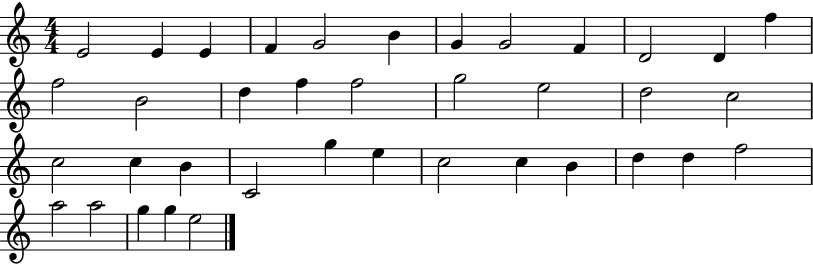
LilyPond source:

{
  \clef treble
  \numericTimeSignature
  \time 4/4
  \key c \major
  e'2 e'4 e'4 | f'4 g'2 b'4 | g'4 g'2 f'4 | d'2 d'4 f''4 | \break f''2 b'2 | d''4 f''4 f''2 | g''2 e''2 | d''2 c''2 | \break c''2 c''4 b'4 | c'2 g''4 e''4 | c''2 c''4 b'4 | d''4 d''4 f''2 | \break a''2 a''2 | g''4 g''4 e''2 | \bar "|."
}